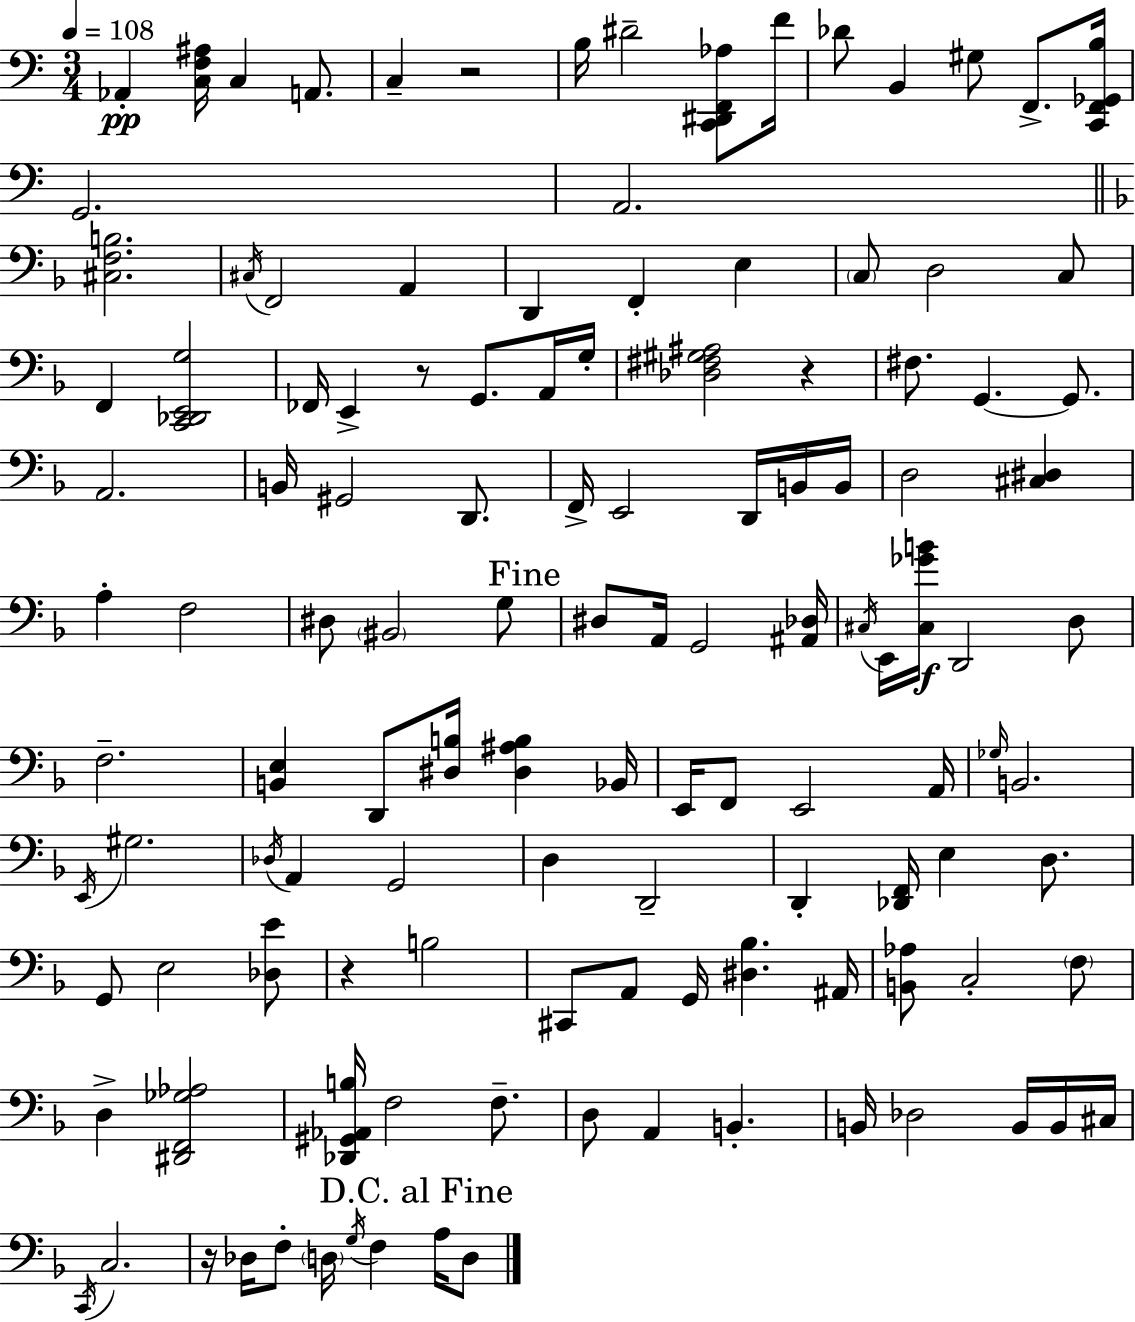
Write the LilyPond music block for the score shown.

{
  \clef bass
  \numericTimeSignature
  \time 3/4
  \key c \major
  \tempo 4 = 108
  aes,4-.\pp <c f ais>16 c4 a,8. | c4-- r2 | b16 dis'2-- <c, dis, f, aes>8 f'16 | des'8 b,4 gis8 f,8.-> <c, f, ges, b>16 | \break g,2. | a,2. | \bar "||" \break \key f \major <cis f b>2. | \acciaccatura { cis16 } f,2 a,4 | d,4 f,4-. e4 | \parenthesize c8 d2 c8 | \break f,4 <c, des, e, g>2 | fes,16 e,4-> r8 g,8. a,16 g16-. | <des fis gis ais>2 r4 | fis8. g,4.~ g,8. | \break a,2. | b,16 gis,2 d,8. | f,16-> e,2 d,16 b,16 b,16 | d2 <cis dis>4 | \break a4-. f2 | dis8 \parenthesize bis,2 g8 | \once \override Score.RehearsalMark.break-visibility = #begin-of-line-invisible \once \override Score.RehearsalMark.self-alignment-X = #RIGHT \mark "Fine" dis8 a,16 g,2 <ais, des>16 | \acciaccatura { cis16 } e,16 <cis ges' b'>16\f d,2 d8 | \break f2.-- | <b, e>4 d,8 <dis b>16 <dis ais b>4 bes,16 | e,16 f,8 e,2 a,16 | \grace { ges16 } b,2. | \break \acciaccatura { e,16 } gis2. | \acciaccatura { des16 } a,4 g,2 | d4 d,2-- | d,4-. <des, f,>16 e4 d8. | \break g,8 e2 <des e'>8 | r4 b2 | cis,8 a,8 g,16 <dis bes>4. ais,16 | <b, aes>8 c2-. \parenthesize f8 | \break d4-> <dis, f, ges aes>2 | <des, gis, aes, b>16 f2 f8.-- | d8 a,4 b,4.-. | b,16 des2 b,16 b,16 cis16 | \break \acciaccatura { c,16 } c2. | r16 des16 f8-. \parenthesize d16 \acciaccatura { g16 } f4 a16 d8 | \once \override Score.RehearsalMark.break-visibility = #begin-of-line-invisible \once \override Score.RehearsalMark.self-alignment-X = #RIGHT \mark "D.C. al Fine" \bar "|."
}